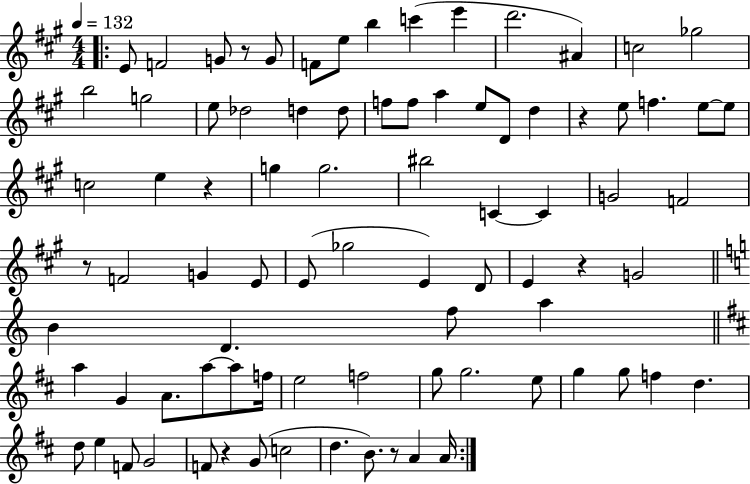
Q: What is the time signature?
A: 4/4